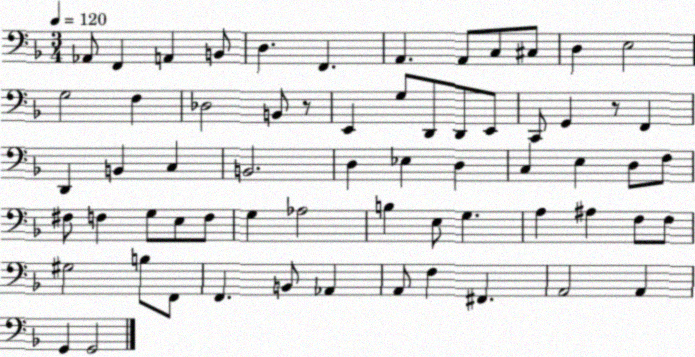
X:1
T:
M:3/4
L:1/8
Q:1/4=120
K:F clef=bass
_A,, F,,2 =A,,2 =B,, | D,3 F,,3 | A,,3 A,, C, ^C, | D,2 E,4 |
G,4 F,2 | _D,4 =B,, z | E,,2 G, D,, D,, E,, | C,, G,,2 z F,,2 |
D,,2 =B,,2 C,2 | =B,,6 | D,2 _E,2 D,2 | C,2 E,2 D, F, |
^F, =F,2 G, E, =F, | G,2 _A,4 | =B,2 E, G,3 | A,2 ^A,2 F, F, |
^G,4 =B, F,, | F,,3 =B,, _A,,2 | A,, F,2 ^F,,3 | A,,4 A,,2 |
G,,2 G,,4 |]